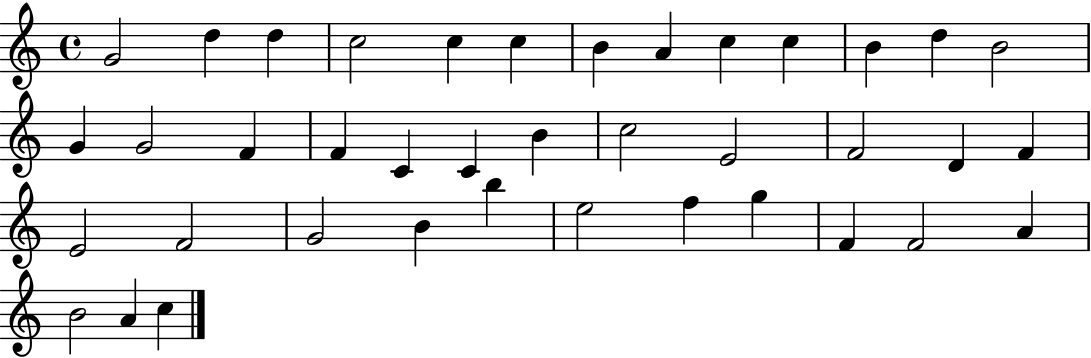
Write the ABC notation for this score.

X:1
T:
M:C
L:1/8
K:C
G4 d2 d2 | c4 c2 c2 | B2 A2 c2 c2 | B2 d2 B4 |
G2 G4 F2 | F2 C2 C2 B2 | c4 E4 | F4 D2 F2 |
E4 F4 | G4 B2 b2 | e4 f2 g2 | F2 F4 A2 |
B4 A2 c2 |]